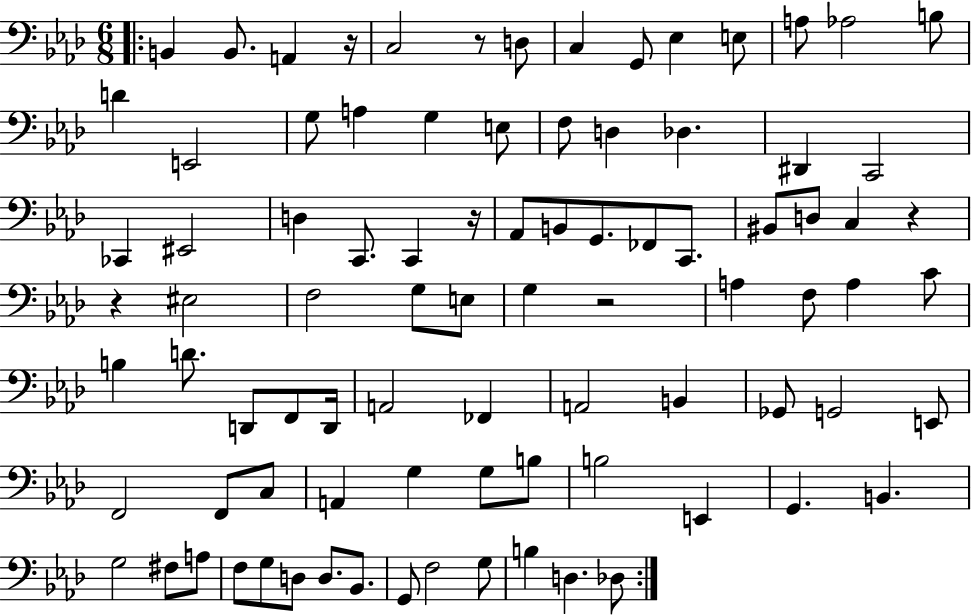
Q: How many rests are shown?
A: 6